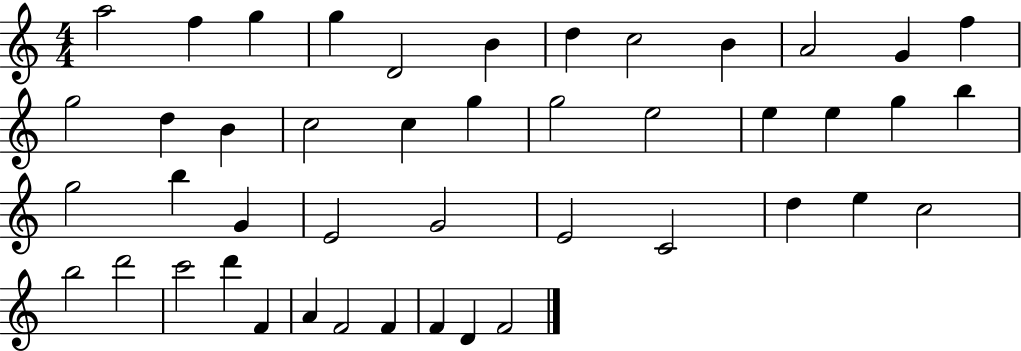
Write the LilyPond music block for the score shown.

{
  \clef treble
  \numericTimeSignature
  \time 4/4
  \key c \major
  a''2 f''4 g''4 | g''4 d'2 b'4 | d''4 c''2 b'4 | a'2 g'4 f''4 | \break g''2 d''4 b'4 | c''2 c''4 g''4 | g''2 e''2 | e''4 e''4 g''4 b''4 | \break g''2 b''4 g'4 | e'2 g'2 | e'2 c'2 | d''4 e''4 c''2 | \break b''2 d'''2 | c'''2 d'''4 f'4 | a'4 f'2 f'4 | f'4 d'4 f'2 | \break \bar "|."
}